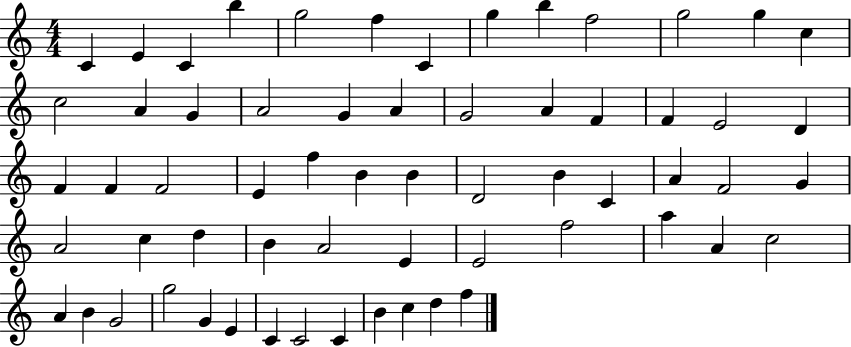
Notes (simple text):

C4/q E4/q C4/q B5/q G5/h F5/q C4/q G5/q B5/q F5/h G5/h G5/q C5/q C5/h A4/q G4/q A4/h G4/q A4/q G4/h A4/q F4/q F4/q E4/h D4/q F4/q F4/q F4/h E4/q F5/q B4/q B4/q D4/h B4/q C4/q A4/q F4/h G4/q A4/h C5/q D5/q B4/q A4/h E4/q E4/h F5/h A5/q A4/q C5/h A4/q B4/q G4/h G5/h G4/q E4/q C4/q C4/h C4/q B4/q C5/q D5/q F5/q